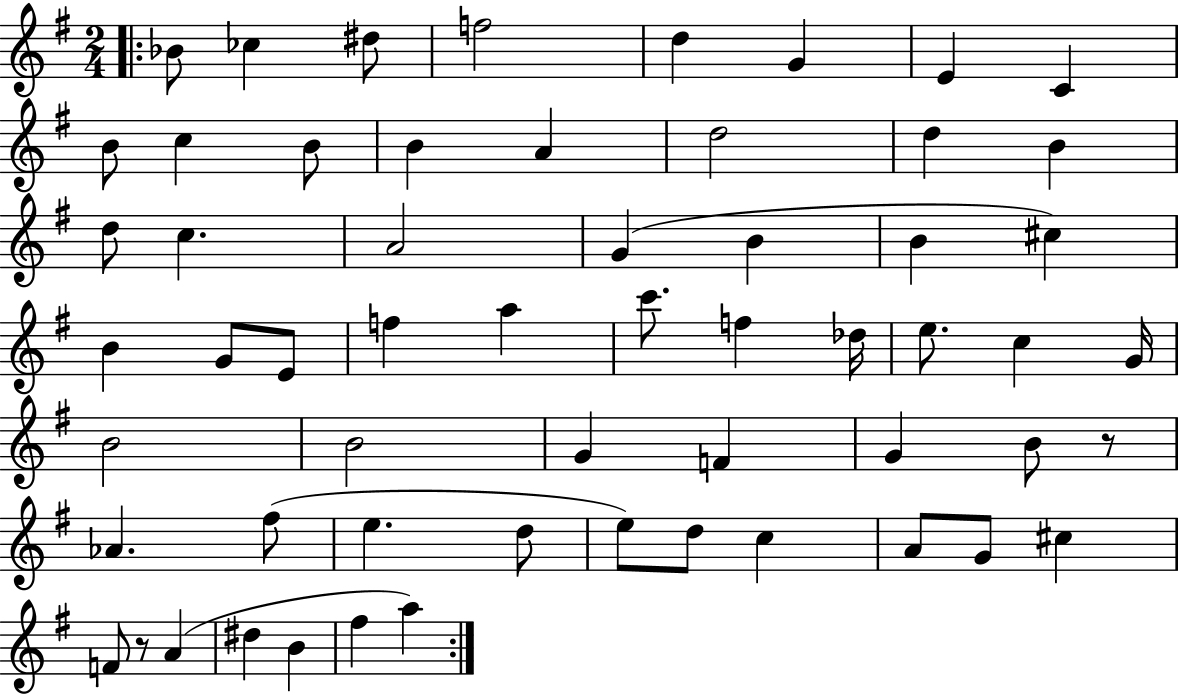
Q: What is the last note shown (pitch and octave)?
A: A5